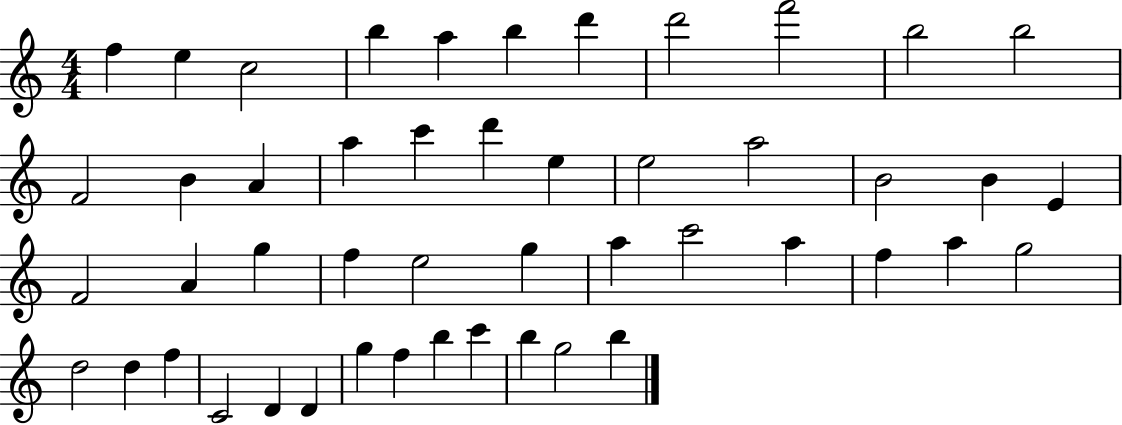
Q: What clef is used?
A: treble